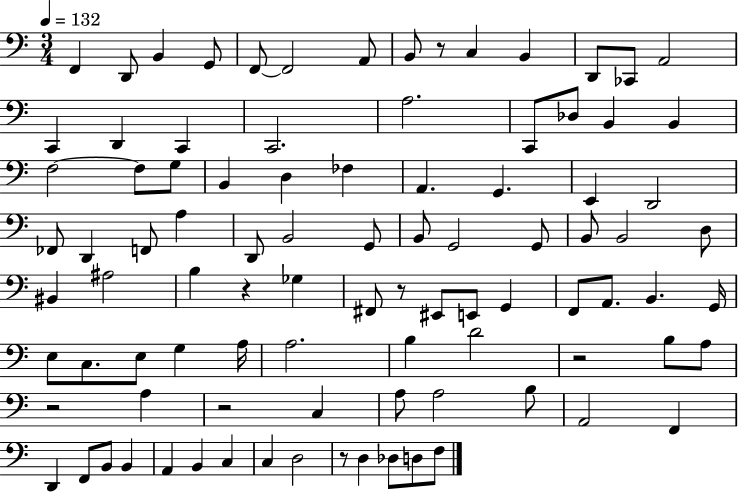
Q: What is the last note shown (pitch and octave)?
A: F3